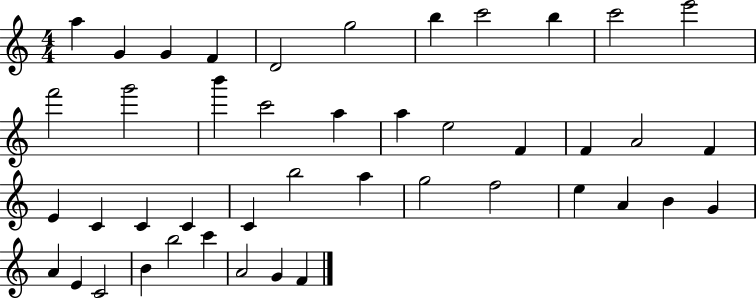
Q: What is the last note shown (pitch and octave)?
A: F4